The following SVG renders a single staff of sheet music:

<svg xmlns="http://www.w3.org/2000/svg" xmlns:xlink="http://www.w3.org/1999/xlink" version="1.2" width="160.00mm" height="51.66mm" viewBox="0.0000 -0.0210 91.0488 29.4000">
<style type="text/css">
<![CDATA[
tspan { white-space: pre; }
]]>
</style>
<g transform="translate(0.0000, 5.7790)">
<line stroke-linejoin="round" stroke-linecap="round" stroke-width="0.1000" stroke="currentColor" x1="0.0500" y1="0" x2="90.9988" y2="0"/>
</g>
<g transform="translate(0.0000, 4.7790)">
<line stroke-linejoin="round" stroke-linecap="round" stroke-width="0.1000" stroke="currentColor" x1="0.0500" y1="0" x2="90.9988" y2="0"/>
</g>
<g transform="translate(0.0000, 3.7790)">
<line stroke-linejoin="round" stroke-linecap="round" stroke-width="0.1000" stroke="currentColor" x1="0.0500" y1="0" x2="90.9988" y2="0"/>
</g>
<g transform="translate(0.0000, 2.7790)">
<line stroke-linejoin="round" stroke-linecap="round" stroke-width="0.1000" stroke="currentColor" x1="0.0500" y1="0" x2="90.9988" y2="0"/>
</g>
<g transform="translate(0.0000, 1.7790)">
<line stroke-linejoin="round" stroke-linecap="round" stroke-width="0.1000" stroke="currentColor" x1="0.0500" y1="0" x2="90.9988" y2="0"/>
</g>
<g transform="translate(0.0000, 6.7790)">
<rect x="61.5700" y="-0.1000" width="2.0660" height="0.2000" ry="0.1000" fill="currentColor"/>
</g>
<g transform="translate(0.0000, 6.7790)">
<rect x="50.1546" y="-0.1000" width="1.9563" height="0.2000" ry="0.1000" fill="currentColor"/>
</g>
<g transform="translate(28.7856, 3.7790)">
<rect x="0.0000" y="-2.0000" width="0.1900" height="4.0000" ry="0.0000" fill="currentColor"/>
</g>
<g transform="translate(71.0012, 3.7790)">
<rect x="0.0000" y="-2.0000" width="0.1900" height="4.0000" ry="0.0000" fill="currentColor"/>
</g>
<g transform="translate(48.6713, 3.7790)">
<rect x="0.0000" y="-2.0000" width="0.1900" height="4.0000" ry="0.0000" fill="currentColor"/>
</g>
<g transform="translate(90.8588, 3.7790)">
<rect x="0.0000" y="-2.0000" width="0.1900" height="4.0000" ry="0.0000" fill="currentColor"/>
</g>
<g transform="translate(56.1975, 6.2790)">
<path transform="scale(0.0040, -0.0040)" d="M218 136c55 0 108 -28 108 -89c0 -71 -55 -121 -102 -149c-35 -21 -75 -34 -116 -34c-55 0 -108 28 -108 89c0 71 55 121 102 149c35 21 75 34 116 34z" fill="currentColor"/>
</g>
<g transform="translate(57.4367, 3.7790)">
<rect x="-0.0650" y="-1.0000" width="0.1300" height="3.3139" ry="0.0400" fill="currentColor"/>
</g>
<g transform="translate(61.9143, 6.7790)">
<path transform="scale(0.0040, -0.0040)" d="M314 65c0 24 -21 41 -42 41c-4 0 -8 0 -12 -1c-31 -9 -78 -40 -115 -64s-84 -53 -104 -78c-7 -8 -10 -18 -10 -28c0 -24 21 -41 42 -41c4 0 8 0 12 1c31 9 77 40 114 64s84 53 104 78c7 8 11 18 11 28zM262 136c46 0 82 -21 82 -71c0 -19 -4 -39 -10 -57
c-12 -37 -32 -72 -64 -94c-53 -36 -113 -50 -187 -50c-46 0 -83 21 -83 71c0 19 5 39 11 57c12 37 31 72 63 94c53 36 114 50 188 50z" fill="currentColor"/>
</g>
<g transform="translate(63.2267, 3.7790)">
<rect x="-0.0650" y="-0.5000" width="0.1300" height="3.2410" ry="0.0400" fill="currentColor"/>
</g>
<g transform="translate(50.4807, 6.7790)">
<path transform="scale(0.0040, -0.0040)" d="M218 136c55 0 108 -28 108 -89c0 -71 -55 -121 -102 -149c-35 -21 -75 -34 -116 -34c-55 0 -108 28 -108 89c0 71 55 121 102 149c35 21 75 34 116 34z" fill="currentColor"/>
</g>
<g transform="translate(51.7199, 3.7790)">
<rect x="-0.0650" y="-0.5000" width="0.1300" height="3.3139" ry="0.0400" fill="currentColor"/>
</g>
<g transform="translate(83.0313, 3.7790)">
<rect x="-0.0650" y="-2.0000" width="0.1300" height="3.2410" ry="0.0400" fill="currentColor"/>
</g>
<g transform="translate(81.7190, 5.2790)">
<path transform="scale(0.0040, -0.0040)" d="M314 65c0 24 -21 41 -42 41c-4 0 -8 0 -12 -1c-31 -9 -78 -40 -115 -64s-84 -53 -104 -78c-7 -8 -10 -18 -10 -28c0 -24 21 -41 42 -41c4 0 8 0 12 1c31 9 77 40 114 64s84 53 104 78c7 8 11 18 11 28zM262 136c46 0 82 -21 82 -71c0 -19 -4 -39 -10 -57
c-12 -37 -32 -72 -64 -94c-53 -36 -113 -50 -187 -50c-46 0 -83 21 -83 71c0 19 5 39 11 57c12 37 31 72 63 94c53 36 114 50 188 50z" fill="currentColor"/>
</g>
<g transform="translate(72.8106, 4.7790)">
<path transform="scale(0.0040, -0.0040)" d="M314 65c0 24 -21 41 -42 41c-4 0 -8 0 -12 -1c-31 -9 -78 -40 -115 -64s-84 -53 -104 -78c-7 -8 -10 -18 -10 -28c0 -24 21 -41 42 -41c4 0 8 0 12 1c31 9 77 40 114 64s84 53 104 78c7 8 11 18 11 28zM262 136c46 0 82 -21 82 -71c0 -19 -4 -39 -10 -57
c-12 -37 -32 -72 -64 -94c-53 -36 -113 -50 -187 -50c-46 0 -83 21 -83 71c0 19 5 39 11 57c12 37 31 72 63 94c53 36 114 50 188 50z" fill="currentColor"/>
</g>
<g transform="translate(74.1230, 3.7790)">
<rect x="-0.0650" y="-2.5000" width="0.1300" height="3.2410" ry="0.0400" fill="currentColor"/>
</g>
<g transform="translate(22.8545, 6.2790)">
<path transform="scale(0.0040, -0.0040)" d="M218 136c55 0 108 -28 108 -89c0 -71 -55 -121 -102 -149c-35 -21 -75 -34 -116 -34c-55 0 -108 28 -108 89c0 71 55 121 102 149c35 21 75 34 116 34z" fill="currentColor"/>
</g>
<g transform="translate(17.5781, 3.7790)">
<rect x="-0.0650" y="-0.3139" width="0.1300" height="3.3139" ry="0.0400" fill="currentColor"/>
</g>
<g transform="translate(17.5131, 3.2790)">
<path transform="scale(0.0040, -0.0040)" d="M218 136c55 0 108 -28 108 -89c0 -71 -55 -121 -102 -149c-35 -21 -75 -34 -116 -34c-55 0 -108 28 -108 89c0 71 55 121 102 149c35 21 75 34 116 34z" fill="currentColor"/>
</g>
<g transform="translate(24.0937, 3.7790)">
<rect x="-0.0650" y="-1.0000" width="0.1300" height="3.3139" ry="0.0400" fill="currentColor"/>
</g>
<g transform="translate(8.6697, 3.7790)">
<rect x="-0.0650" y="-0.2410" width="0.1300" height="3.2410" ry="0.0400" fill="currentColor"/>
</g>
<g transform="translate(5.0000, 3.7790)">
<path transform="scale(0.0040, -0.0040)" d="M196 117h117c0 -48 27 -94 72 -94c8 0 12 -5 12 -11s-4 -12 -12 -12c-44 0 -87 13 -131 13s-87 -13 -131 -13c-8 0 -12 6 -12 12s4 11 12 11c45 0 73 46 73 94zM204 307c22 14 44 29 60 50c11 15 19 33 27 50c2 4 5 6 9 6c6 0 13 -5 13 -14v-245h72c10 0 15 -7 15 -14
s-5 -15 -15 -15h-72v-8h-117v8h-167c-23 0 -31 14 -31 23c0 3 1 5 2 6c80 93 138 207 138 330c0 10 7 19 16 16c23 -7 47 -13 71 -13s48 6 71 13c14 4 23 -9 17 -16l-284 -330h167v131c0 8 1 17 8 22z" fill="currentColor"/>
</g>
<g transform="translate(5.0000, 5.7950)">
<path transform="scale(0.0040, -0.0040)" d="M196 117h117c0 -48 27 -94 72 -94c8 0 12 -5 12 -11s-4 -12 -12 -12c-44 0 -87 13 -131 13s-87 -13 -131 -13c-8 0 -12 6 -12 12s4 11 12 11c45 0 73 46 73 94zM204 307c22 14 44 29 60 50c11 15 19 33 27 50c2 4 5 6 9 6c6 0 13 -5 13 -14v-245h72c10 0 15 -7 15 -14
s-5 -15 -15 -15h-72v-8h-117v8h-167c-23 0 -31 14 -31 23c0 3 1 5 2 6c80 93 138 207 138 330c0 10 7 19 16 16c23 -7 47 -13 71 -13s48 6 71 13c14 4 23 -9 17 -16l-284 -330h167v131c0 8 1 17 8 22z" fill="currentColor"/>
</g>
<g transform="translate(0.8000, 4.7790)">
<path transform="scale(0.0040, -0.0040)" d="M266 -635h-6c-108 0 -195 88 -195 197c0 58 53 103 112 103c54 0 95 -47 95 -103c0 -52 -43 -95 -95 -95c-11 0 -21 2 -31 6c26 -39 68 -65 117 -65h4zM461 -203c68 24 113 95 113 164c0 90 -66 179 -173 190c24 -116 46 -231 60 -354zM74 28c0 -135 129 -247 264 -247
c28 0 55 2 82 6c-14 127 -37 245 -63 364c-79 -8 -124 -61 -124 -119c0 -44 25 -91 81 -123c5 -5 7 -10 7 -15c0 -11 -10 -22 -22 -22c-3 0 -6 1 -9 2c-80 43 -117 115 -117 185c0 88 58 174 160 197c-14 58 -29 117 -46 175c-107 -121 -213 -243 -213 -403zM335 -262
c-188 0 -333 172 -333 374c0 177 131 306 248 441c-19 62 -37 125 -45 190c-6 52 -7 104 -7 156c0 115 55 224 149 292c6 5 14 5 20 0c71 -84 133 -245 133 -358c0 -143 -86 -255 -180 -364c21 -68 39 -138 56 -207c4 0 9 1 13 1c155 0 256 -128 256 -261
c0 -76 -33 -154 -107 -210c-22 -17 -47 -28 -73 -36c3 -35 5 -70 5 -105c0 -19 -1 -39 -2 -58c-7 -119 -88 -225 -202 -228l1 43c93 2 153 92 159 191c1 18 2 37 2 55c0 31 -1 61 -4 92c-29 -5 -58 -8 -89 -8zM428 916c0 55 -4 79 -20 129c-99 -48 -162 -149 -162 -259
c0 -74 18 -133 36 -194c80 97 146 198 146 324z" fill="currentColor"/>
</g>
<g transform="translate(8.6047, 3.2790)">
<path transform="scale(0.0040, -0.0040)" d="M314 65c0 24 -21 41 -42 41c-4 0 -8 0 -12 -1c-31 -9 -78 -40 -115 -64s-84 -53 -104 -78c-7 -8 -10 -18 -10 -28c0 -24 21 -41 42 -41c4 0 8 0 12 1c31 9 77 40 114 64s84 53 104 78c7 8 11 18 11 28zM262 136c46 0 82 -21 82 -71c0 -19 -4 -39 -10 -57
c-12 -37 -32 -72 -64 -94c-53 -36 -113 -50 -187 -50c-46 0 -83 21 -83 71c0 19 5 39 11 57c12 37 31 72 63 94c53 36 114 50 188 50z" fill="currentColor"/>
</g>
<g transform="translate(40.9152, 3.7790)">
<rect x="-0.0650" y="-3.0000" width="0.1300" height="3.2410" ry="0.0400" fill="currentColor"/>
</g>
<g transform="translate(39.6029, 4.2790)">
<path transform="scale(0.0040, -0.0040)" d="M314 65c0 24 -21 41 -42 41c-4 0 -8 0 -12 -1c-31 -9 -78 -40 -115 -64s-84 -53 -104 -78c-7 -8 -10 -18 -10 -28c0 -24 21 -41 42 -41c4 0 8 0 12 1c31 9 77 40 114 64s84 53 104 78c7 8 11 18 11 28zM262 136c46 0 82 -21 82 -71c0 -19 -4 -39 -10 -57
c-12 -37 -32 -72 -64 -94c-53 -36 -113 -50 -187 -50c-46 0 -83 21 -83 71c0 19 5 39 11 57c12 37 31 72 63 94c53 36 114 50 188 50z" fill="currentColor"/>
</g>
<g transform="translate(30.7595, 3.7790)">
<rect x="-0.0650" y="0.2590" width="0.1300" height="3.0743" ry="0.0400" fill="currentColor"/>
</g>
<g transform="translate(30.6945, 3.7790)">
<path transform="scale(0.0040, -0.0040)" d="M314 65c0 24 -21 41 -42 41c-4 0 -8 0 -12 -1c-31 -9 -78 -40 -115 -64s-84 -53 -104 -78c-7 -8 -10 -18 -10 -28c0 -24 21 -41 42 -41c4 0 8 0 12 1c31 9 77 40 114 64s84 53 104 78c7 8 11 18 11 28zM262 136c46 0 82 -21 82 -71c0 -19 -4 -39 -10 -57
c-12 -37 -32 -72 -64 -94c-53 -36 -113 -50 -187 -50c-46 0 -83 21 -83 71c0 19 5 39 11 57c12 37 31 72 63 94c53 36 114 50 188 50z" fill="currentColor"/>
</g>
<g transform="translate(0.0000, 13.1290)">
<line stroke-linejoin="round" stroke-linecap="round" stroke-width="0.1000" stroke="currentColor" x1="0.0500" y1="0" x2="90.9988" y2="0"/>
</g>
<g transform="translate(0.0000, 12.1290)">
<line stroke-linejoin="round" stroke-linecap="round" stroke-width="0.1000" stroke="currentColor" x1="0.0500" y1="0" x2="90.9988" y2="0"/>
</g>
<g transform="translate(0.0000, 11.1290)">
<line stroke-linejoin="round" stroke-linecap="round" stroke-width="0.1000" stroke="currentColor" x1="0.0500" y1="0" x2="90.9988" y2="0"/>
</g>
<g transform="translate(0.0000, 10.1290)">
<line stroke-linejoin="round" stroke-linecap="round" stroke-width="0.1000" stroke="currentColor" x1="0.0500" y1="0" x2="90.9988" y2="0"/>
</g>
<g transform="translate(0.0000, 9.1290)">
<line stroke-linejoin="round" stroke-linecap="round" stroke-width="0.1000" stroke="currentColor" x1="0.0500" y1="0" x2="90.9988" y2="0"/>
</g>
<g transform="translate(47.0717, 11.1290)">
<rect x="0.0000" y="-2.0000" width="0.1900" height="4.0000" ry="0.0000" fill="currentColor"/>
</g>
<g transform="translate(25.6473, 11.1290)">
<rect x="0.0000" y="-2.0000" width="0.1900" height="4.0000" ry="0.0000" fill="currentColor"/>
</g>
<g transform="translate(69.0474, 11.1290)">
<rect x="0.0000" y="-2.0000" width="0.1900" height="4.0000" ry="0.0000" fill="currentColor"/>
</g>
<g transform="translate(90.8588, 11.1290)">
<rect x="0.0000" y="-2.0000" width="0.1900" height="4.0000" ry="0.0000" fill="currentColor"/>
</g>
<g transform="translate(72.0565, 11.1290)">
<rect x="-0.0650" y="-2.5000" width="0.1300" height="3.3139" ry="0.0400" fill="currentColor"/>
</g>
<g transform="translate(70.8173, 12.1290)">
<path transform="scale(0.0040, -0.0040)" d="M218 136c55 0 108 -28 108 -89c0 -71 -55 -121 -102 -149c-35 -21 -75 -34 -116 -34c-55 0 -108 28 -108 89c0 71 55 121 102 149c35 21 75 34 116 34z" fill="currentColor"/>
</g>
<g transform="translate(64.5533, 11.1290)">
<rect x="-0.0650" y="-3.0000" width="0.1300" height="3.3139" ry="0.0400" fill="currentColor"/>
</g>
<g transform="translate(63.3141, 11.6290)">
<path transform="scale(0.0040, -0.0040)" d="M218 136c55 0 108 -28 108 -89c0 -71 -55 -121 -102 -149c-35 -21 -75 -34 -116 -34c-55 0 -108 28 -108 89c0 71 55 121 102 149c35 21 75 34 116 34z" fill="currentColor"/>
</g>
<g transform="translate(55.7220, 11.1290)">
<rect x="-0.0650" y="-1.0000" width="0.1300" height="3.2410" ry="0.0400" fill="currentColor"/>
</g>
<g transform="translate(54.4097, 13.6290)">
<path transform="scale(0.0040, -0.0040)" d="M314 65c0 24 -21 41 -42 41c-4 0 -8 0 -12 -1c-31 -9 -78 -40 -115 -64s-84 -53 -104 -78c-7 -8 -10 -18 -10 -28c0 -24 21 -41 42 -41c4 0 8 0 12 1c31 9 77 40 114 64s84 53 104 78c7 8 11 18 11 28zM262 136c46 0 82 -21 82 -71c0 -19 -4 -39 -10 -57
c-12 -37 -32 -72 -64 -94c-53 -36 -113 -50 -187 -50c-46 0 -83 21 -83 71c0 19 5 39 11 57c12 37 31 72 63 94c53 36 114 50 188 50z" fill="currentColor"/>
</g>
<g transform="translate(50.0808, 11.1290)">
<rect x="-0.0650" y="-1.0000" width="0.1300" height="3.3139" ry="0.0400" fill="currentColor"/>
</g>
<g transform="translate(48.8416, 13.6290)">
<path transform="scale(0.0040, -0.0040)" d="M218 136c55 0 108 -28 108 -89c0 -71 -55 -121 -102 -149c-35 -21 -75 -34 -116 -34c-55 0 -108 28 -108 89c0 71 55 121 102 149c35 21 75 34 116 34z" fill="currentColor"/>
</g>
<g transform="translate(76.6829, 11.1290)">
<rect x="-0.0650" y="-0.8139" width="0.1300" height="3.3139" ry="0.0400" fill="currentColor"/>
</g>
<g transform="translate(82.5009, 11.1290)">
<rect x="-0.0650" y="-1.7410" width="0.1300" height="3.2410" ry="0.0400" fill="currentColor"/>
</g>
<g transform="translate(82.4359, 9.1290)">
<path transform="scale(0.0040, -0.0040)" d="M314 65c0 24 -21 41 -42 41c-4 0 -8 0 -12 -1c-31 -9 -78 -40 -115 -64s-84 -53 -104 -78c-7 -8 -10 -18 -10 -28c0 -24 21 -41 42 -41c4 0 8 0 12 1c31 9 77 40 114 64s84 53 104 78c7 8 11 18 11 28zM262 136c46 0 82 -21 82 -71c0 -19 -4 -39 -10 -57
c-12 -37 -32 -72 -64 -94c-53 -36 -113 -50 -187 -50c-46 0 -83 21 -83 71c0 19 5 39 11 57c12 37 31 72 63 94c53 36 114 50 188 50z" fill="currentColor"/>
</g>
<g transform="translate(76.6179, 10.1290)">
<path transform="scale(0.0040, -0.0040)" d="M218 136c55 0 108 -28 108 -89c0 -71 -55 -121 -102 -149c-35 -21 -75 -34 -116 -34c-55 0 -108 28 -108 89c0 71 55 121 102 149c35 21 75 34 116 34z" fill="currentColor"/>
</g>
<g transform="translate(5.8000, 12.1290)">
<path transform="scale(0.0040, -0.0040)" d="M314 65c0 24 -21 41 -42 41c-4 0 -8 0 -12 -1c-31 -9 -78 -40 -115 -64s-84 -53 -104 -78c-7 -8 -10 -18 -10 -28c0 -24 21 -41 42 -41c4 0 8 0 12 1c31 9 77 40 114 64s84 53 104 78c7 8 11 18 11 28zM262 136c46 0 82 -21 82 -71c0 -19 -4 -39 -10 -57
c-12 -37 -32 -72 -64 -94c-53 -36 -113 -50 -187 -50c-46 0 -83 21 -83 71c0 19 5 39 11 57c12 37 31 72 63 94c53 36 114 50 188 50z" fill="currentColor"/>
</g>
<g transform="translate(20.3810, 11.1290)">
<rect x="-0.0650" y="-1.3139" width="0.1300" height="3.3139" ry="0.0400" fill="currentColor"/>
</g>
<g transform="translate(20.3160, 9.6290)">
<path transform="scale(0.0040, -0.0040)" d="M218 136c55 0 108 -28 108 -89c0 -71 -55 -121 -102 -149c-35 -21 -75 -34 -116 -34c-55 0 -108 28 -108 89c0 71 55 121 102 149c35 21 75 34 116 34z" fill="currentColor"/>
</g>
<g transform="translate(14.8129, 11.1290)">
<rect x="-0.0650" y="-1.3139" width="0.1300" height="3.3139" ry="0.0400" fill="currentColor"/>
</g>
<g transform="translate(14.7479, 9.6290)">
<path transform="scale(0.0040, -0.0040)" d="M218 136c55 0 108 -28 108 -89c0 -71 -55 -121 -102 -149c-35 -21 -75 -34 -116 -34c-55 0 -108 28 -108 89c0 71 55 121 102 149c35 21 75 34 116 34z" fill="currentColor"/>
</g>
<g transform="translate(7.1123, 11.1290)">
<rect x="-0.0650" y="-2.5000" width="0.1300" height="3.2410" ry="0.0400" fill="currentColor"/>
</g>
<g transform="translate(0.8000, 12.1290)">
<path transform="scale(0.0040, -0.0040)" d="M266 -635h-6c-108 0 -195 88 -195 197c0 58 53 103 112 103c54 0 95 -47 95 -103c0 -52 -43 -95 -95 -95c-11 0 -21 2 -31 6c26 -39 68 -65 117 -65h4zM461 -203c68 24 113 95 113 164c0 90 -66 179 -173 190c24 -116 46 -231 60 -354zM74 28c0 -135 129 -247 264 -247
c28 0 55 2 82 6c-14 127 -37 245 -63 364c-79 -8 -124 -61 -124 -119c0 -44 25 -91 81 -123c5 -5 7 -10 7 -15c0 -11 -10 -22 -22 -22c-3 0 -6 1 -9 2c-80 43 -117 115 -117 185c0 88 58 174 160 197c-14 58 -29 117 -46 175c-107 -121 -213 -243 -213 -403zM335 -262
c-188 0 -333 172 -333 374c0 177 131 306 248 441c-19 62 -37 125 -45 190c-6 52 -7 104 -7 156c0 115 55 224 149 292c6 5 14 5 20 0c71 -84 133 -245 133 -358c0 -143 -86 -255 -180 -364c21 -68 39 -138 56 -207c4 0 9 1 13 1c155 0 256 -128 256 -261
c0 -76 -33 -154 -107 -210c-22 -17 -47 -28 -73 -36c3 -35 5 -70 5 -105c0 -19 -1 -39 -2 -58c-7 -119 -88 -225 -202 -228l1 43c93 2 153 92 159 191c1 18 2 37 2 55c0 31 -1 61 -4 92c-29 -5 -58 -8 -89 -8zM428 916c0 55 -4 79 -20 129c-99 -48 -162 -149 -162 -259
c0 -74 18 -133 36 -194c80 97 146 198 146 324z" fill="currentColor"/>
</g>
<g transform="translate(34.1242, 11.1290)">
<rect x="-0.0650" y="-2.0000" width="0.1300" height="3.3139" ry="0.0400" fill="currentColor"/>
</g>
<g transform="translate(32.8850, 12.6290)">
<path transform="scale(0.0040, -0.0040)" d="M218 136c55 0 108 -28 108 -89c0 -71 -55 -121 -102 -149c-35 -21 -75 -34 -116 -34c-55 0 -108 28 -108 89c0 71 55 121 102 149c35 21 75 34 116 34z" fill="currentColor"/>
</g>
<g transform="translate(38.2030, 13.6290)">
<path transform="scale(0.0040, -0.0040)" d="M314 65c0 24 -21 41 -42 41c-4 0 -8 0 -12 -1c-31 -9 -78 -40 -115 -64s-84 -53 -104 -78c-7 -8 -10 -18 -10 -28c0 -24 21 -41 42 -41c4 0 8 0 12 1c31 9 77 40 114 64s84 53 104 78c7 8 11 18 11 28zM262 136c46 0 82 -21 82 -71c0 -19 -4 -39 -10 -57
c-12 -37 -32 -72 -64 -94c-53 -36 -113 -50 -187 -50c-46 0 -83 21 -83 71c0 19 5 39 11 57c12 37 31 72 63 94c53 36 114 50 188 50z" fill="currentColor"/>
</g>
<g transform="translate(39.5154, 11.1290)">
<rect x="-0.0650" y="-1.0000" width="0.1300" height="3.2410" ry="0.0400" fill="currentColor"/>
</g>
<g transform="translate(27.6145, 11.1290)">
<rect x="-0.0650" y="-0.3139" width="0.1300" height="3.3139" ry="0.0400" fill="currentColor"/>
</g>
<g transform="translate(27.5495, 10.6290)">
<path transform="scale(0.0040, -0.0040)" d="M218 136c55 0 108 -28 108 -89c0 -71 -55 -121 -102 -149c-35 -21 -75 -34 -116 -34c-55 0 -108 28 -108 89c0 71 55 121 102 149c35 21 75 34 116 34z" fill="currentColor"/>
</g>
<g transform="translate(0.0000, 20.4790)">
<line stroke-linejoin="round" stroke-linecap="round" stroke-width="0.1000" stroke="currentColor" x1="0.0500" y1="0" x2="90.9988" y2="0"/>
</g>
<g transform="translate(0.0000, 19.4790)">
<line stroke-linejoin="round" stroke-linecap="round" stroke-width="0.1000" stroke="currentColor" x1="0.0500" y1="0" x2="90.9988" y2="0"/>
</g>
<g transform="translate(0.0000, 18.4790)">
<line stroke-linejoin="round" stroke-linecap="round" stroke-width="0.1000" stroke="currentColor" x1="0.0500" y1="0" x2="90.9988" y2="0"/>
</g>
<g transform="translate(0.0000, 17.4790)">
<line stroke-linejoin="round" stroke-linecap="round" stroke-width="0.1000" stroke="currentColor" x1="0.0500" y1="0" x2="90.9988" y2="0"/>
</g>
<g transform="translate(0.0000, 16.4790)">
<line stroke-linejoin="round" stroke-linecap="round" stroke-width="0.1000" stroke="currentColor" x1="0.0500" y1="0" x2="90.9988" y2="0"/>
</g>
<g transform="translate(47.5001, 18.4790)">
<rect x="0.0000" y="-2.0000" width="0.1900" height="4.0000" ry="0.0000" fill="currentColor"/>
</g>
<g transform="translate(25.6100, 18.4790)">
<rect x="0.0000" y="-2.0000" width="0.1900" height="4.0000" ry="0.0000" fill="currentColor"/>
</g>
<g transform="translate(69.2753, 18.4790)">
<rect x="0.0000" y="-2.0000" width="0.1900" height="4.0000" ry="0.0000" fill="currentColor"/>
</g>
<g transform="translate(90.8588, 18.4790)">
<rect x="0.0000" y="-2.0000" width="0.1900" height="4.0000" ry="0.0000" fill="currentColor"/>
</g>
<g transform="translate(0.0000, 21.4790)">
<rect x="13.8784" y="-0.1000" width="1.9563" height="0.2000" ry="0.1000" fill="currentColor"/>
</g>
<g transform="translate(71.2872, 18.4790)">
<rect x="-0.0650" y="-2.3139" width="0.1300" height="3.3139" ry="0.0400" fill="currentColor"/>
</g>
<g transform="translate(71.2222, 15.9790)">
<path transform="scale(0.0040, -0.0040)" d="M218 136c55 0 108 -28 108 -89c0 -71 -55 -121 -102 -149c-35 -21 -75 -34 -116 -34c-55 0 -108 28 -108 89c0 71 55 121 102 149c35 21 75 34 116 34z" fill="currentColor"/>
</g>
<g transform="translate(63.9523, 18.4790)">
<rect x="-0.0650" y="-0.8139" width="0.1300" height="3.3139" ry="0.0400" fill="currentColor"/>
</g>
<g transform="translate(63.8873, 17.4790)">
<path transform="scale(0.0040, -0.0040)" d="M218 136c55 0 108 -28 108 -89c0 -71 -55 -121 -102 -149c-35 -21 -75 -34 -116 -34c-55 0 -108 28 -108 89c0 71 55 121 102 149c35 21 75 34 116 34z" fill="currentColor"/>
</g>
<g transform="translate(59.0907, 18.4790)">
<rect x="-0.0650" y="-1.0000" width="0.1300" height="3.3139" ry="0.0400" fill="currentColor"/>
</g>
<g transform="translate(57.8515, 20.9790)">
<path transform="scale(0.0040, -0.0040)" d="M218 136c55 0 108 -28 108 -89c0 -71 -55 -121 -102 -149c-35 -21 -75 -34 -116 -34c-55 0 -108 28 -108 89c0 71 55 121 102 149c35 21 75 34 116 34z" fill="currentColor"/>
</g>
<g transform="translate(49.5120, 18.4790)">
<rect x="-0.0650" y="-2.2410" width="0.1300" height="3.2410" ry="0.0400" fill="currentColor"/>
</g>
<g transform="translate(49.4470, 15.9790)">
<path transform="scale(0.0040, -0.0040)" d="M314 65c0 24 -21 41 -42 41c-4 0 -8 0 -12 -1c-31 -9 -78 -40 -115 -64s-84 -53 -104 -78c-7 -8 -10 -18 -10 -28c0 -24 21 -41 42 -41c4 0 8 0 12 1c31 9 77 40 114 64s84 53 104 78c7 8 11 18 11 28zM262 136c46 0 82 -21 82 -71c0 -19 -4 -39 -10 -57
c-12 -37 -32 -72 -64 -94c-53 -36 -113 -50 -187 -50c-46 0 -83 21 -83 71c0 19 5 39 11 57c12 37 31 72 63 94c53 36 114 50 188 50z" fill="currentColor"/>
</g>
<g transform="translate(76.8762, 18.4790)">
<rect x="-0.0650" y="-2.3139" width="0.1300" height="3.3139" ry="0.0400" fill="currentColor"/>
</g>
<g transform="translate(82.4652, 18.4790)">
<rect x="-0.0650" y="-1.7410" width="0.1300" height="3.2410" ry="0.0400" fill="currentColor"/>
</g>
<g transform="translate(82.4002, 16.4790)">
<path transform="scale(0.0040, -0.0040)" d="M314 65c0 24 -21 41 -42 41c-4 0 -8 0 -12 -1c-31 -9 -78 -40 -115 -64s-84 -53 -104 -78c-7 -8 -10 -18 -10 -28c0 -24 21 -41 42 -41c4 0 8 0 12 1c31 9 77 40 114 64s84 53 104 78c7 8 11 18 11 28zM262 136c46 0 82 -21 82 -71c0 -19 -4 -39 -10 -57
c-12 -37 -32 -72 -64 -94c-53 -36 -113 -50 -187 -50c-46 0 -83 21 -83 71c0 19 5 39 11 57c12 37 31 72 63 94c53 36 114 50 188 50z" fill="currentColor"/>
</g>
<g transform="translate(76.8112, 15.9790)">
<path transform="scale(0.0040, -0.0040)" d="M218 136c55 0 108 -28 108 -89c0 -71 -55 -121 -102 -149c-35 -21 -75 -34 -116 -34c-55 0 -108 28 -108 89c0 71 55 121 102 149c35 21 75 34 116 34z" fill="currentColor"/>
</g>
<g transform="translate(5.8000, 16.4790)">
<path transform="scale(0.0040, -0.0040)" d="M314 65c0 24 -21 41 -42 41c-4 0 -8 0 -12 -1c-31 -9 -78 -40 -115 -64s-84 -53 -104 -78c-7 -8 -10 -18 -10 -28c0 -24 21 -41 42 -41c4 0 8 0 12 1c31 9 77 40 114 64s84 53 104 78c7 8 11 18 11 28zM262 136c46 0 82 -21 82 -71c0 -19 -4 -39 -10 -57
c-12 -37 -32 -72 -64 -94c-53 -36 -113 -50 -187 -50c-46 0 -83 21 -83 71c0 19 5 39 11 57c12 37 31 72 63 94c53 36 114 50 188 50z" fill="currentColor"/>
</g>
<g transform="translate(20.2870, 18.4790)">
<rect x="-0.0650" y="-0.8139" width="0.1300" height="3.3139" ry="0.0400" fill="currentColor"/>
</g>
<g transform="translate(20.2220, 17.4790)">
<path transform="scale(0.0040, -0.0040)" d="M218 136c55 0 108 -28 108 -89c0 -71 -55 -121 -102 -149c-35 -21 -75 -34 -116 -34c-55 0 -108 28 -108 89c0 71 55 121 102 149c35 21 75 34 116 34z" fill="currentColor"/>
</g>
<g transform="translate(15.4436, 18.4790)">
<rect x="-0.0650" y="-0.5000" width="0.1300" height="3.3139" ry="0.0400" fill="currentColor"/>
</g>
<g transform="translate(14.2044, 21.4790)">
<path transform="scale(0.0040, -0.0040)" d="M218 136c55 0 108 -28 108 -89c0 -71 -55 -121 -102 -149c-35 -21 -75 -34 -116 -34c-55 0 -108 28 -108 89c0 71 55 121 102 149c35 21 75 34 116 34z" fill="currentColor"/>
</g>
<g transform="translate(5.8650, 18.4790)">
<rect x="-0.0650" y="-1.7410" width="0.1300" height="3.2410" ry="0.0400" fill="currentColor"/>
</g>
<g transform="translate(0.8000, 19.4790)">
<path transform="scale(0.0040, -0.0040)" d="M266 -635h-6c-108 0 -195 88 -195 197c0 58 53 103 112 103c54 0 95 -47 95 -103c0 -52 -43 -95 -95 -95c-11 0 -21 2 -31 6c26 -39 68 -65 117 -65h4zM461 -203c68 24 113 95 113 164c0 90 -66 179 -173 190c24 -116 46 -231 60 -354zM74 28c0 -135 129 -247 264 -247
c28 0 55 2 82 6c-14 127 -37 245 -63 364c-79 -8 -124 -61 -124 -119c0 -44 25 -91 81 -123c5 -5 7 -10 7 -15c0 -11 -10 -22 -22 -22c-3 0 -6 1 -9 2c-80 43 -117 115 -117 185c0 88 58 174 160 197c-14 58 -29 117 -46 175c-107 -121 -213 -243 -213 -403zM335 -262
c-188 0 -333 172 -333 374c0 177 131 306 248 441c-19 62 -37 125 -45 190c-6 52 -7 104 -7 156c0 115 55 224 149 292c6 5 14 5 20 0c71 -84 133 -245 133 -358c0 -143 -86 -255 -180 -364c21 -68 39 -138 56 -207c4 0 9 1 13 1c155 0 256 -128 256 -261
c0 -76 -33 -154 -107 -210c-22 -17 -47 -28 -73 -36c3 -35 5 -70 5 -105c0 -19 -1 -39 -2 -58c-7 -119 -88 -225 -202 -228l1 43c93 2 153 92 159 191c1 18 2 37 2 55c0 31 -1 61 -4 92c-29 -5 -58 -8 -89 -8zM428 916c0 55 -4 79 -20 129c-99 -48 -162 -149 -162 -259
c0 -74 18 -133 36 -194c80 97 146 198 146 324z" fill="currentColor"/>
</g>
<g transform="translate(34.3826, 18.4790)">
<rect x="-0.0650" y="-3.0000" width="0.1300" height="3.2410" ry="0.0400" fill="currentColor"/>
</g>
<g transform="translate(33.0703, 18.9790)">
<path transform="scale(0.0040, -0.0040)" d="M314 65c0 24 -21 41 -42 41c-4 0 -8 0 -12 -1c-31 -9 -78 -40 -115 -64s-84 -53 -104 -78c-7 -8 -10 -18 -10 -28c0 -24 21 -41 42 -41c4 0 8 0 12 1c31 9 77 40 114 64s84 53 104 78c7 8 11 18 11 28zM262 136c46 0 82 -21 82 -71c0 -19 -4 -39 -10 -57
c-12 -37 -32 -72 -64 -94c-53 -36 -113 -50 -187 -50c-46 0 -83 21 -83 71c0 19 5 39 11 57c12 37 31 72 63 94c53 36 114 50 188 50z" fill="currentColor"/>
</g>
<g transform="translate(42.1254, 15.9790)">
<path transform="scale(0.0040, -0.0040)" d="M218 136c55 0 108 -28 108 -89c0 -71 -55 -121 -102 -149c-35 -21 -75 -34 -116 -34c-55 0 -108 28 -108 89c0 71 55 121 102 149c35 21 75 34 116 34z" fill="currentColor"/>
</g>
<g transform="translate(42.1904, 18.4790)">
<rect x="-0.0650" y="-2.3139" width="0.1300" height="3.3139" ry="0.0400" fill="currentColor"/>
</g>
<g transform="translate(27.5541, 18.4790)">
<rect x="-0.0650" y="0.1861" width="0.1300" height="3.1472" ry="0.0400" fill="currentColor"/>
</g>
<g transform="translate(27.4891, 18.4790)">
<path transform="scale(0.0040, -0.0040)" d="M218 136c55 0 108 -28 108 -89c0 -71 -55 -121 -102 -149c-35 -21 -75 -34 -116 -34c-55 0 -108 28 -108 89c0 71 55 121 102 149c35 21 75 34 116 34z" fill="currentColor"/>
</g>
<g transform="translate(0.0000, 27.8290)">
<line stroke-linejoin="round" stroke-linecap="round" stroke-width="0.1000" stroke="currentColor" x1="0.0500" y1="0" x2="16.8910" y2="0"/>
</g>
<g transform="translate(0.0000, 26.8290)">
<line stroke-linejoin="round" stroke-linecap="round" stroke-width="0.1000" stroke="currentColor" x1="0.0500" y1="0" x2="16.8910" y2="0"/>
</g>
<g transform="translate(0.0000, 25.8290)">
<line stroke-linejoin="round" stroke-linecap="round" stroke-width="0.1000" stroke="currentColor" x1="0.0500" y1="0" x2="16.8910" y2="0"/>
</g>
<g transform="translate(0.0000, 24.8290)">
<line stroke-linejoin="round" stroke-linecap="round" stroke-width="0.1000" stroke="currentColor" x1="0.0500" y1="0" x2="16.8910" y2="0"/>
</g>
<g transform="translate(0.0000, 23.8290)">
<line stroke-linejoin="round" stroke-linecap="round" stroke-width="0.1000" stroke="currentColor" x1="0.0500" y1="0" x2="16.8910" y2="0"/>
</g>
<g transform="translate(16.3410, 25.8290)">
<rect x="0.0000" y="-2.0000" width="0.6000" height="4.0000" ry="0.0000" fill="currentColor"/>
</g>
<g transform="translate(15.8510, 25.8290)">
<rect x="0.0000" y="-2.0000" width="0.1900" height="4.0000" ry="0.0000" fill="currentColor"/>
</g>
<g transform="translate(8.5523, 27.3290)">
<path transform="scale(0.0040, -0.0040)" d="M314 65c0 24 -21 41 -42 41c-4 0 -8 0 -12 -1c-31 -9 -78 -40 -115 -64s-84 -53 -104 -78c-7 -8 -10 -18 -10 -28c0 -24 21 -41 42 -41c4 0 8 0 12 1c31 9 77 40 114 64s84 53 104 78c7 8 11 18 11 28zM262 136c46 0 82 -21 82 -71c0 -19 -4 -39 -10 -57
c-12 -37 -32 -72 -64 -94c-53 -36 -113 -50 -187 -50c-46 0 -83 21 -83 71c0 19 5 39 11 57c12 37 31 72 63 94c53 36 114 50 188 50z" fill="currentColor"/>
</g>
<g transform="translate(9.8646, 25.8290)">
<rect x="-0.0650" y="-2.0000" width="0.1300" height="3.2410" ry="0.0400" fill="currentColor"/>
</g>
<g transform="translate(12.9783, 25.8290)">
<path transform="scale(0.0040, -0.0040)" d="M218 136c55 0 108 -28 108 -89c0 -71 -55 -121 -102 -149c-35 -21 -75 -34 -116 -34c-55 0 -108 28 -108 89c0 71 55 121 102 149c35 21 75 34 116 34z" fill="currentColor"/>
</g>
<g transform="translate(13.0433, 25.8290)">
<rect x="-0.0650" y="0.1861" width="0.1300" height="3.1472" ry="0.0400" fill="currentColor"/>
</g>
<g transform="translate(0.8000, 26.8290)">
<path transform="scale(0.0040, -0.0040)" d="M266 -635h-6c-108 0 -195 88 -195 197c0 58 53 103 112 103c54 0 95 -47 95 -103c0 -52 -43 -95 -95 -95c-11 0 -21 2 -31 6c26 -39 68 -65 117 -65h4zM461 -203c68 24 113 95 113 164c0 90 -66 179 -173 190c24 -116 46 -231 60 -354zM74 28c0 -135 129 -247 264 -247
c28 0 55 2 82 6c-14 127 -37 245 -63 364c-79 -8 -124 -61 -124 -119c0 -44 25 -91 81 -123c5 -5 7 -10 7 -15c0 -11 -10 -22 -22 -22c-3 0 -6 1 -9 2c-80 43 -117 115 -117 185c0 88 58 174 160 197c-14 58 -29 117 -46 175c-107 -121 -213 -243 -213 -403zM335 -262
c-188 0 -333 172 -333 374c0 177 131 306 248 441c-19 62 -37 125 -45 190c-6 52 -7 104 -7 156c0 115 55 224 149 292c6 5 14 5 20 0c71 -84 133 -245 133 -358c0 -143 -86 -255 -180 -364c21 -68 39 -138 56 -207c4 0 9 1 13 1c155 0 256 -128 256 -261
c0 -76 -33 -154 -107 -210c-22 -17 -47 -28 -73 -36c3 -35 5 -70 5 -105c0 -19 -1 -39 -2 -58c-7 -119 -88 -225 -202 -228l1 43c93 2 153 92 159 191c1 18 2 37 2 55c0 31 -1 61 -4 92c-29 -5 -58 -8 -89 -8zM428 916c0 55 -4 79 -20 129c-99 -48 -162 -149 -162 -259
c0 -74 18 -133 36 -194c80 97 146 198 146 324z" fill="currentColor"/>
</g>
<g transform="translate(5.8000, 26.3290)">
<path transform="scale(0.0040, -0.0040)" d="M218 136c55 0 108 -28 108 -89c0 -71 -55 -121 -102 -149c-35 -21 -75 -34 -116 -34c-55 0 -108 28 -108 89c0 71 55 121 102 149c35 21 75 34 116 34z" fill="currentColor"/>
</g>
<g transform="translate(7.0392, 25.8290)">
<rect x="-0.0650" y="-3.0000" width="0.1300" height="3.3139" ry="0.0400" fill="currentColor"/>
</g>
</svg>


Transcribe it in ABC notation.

X:1
T:
M:4/4
L:1/8
K:C
c4 c2 D2 | B4 A4 | C2 D2 C4 | G4 F4 |
G4 e2 e2 | c2 F2 D4 | D2 D4 A2 | G2 d2 f4 |
f4 C2 d2 | B2 A4 g2 | g4 D2 d2 | g2 g2 f4 |
A2 F4 B2 |]